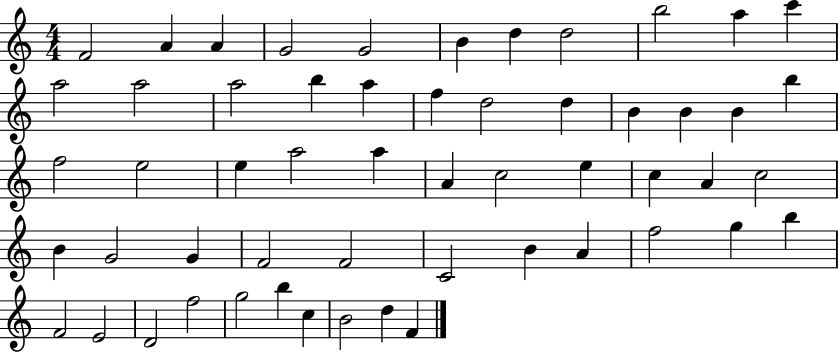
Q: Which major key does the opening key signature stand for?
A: C major